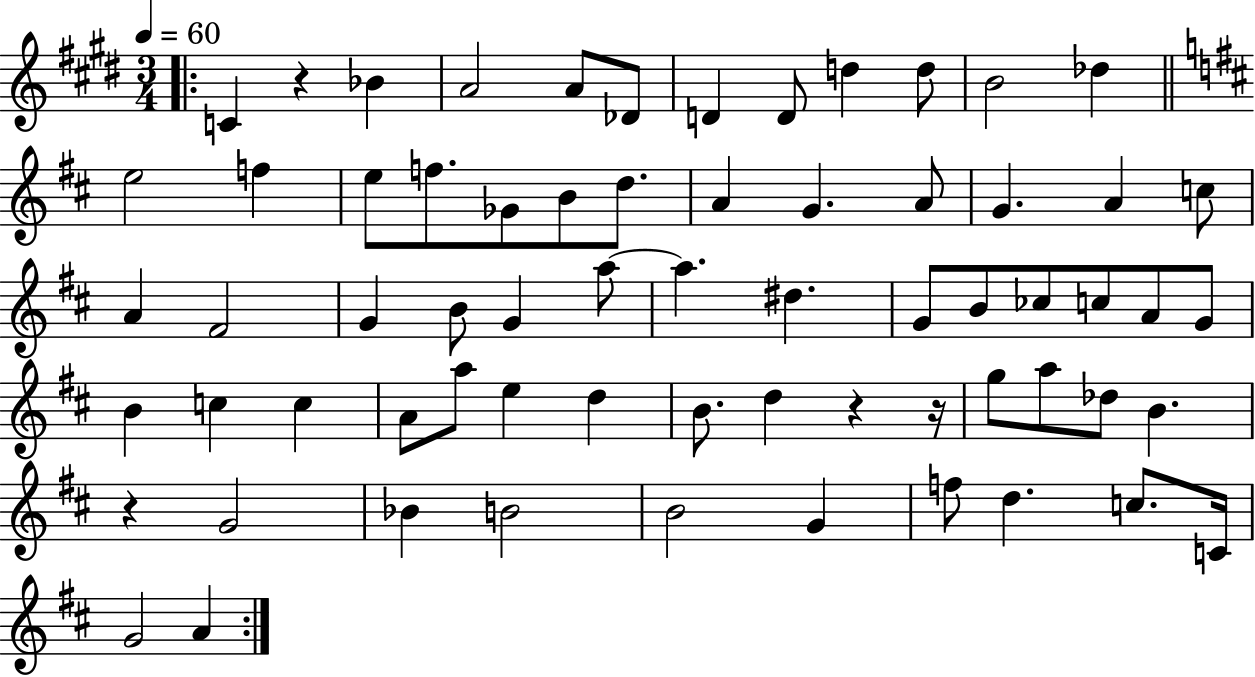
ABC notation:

X:1
T:
M:3/4
L:1/8
Q:1/4=60
K:E
|: =C2 z2 _B2 | A4 A _D | =D2 =D =d2 =d | B4 _d2 ||
K:Bm
e4 =f2 | e =f3/2 _G B d3/2 | A2 G3 A | G3 A2 =c |
A2 F4 | G2 B G2 a- | a3 ^d3 | G B _c =c A G |
B2 =c2 =c2 | A a e2 d2 | B3/2 d2 z2 z/2 | g a _d B3 |
z2 G4 | _B2 =B4 | B4 G2 | =f d3 =c3/2 =C/2 |
G4 A2 :|